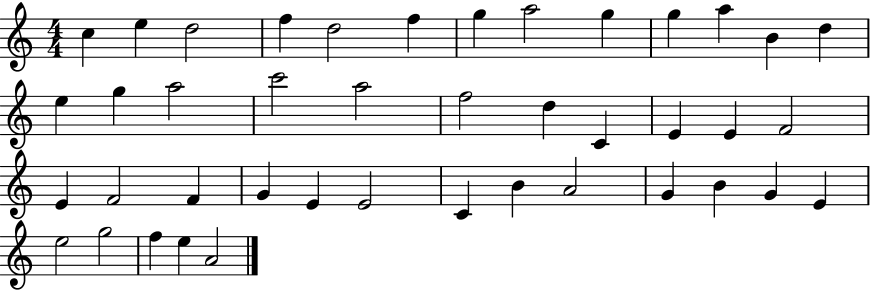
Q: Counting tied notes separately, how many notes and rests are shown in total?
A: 42